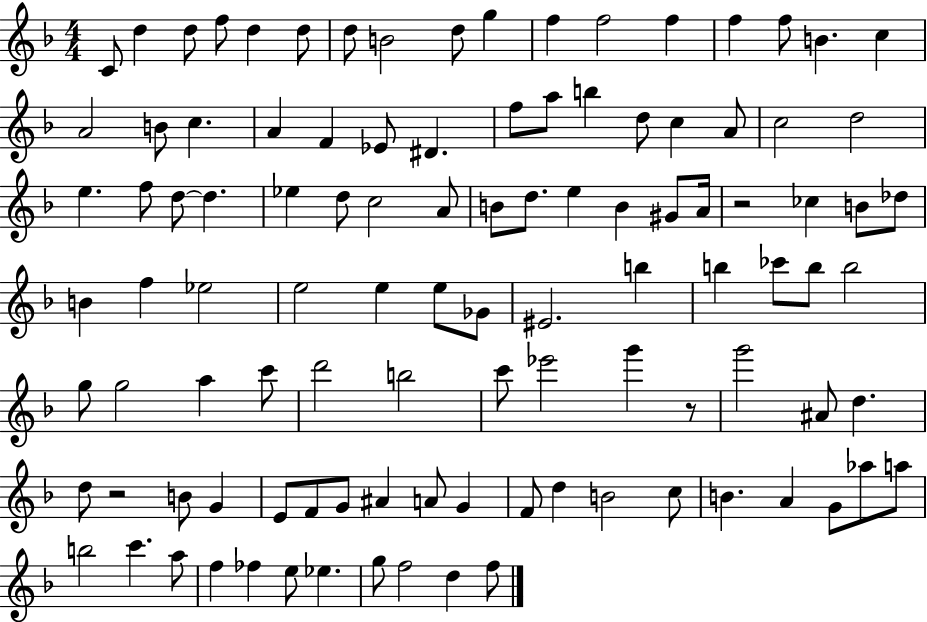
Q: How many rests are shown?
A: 3